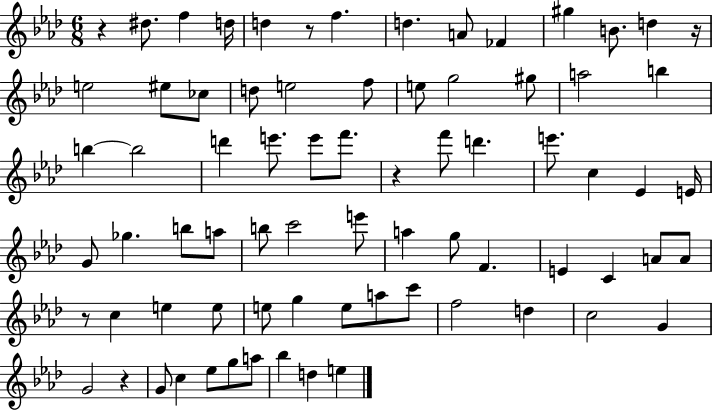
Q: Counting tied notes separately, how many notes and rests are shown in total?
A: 75